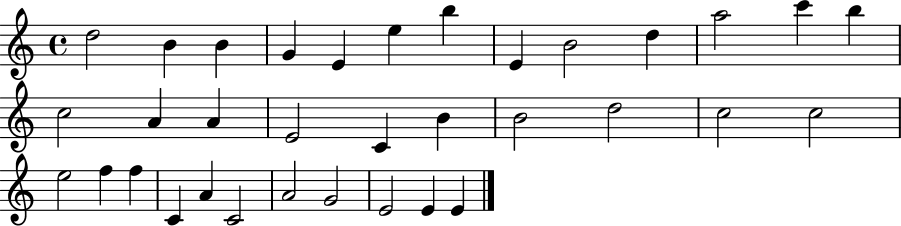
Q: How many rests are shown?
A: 0